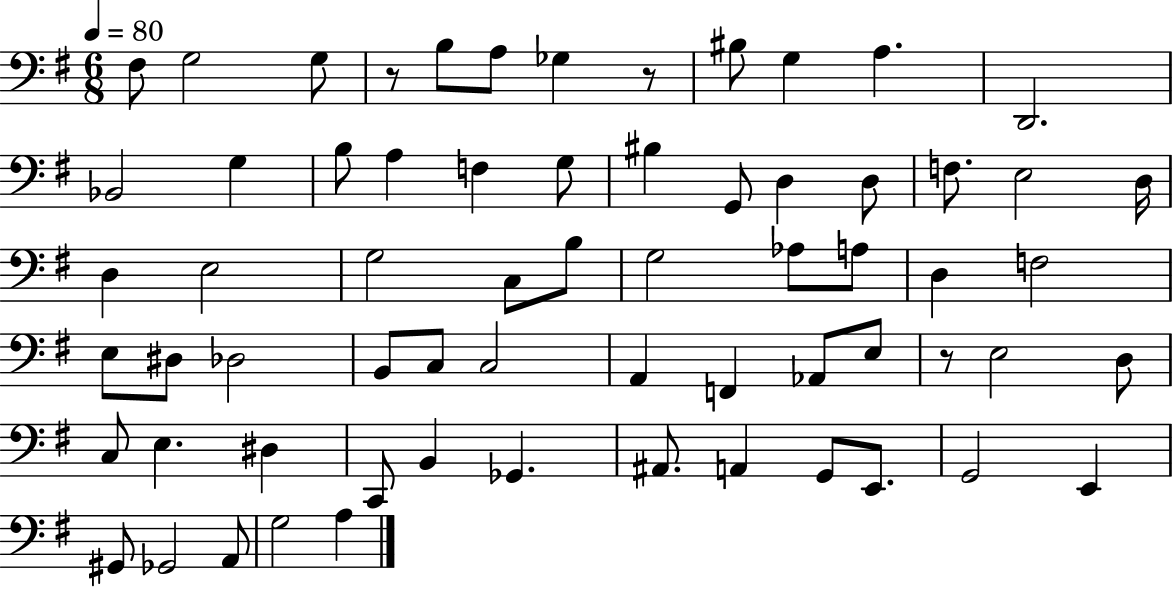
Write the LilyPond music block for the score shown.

{
  \clef bass
  \numericTimeSignature
  \time 6/8
  \key g \major
  \tempo 4 = 80
  fis8 g2 g8 | r8 b8 a8 ges4 r8 | bis8 g4 a4. | d,2. | \break bes,2 g4 | b8 a4 f4 g8 | bis4 g,8 d4 d8 | f8. e2 d16 | \break d4 e2 | g2 c8 b8 | g2 aes8 a8 | d4 f2 | \break e8 dis8 des2 | b,8 c8 c2 | a,4 f,4 aes,8 e8 | r8 e2 d8 | \break c8 e4. dis4 | c,8 b,4 ges,4. | ais,8. a,4 g,8 e,8. | g,2 e,4 | \break gis,8 ges,2 a,8 | g2 a4 | \bar "|."
}